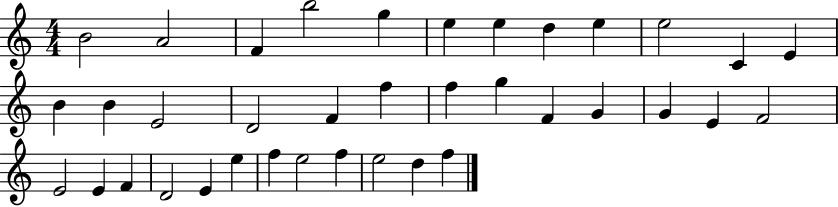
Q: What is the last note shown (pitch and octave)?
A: F5